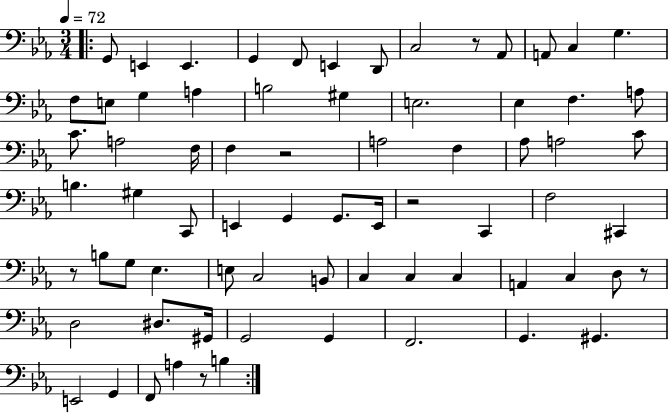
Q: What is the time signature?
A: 3/4